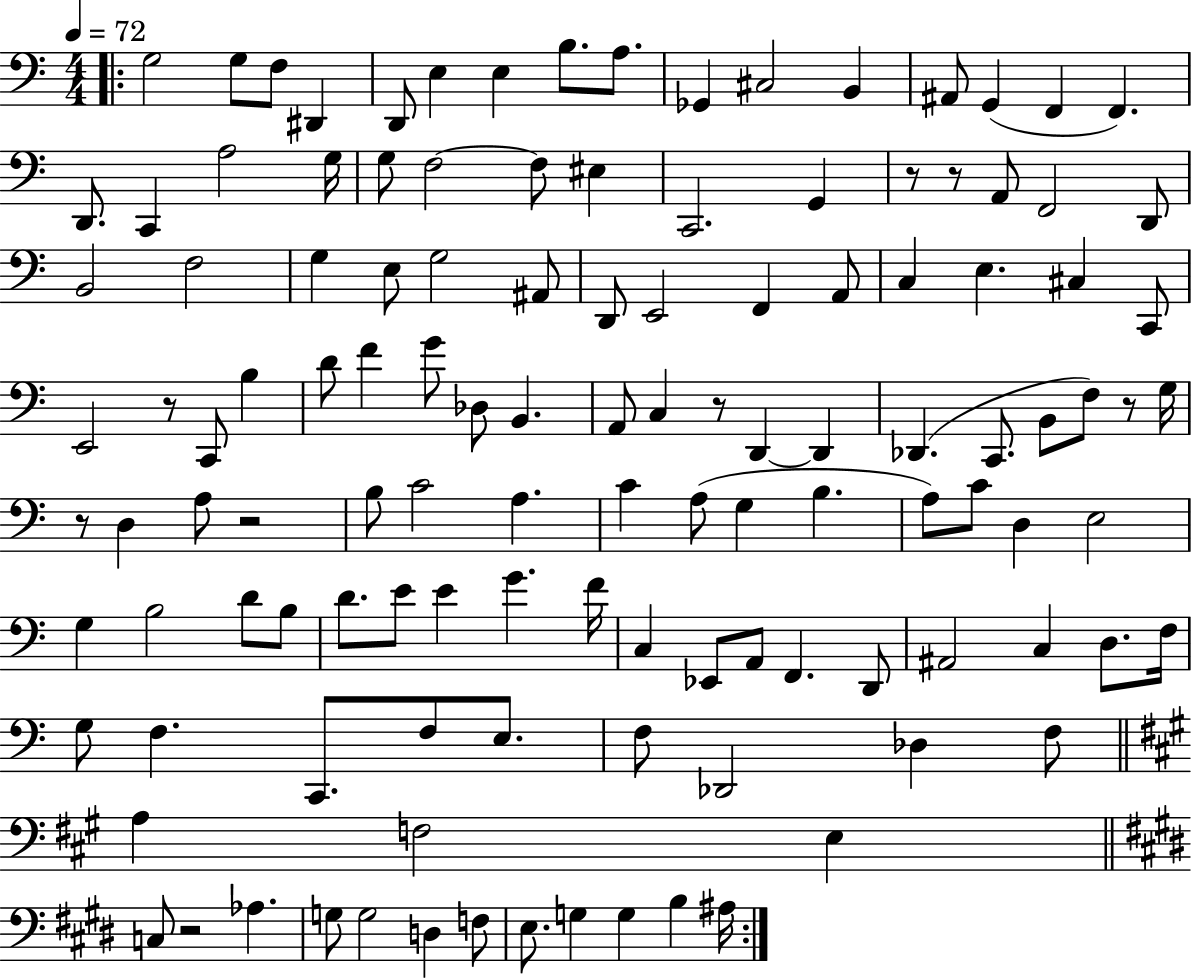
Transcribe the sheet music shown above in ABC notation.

X:1
T:
M:4/4
L:1/8
Q:1/4=72
K:C clef=bass
|: G,4 G, F, ^D,,2 | D,, E,2 E,2 B,3/2 A,3/2 | _G,,2 ^C,4 B,,2 | ^A,, (G,,2 F,,2 F,,3) |
D,,3/2 C,,2 A,4 G,/2 | G, F,4- F, ^E,2 | C,,6 G,,2 | z z A,, F,,4 D,, |
B,,4 F,4 | G,2 E, G,4 ^A,, | D,, E,,4 F,,2 A,, | C,2 E,3 ^C,2 =C,, |
E,,4 z C,, B,2 | D F2 G _D, B,,3 | A,, C,2 z D,,2- D,,2 | (_D,,3 C,,3/2 B,, F,) z G,/2 |
z D,2 A, z4 | B, C4 A,3 | C2 (A, G,2 B,3 | A,) C D,2 E,4 |
G,2 B,4 D B, | D3/2 E E2 G3 F/2 | C,2 _E,, A,, F,,3 D,, | ^A,,4 C,2 D,3/2 F,/2 |
G, F,3 C,,3/2 F, E,3/2 | F, _D,,4 _D,2 F, ||
K:A clef=bass
A,2 =F,4 E,2 ||
K:E clef=bass
=C, z4 _A,3 | =G, =G,4 =D,2 =F, | E,3/2 =G,2 =G,2 B,2 ^A,/2 :|